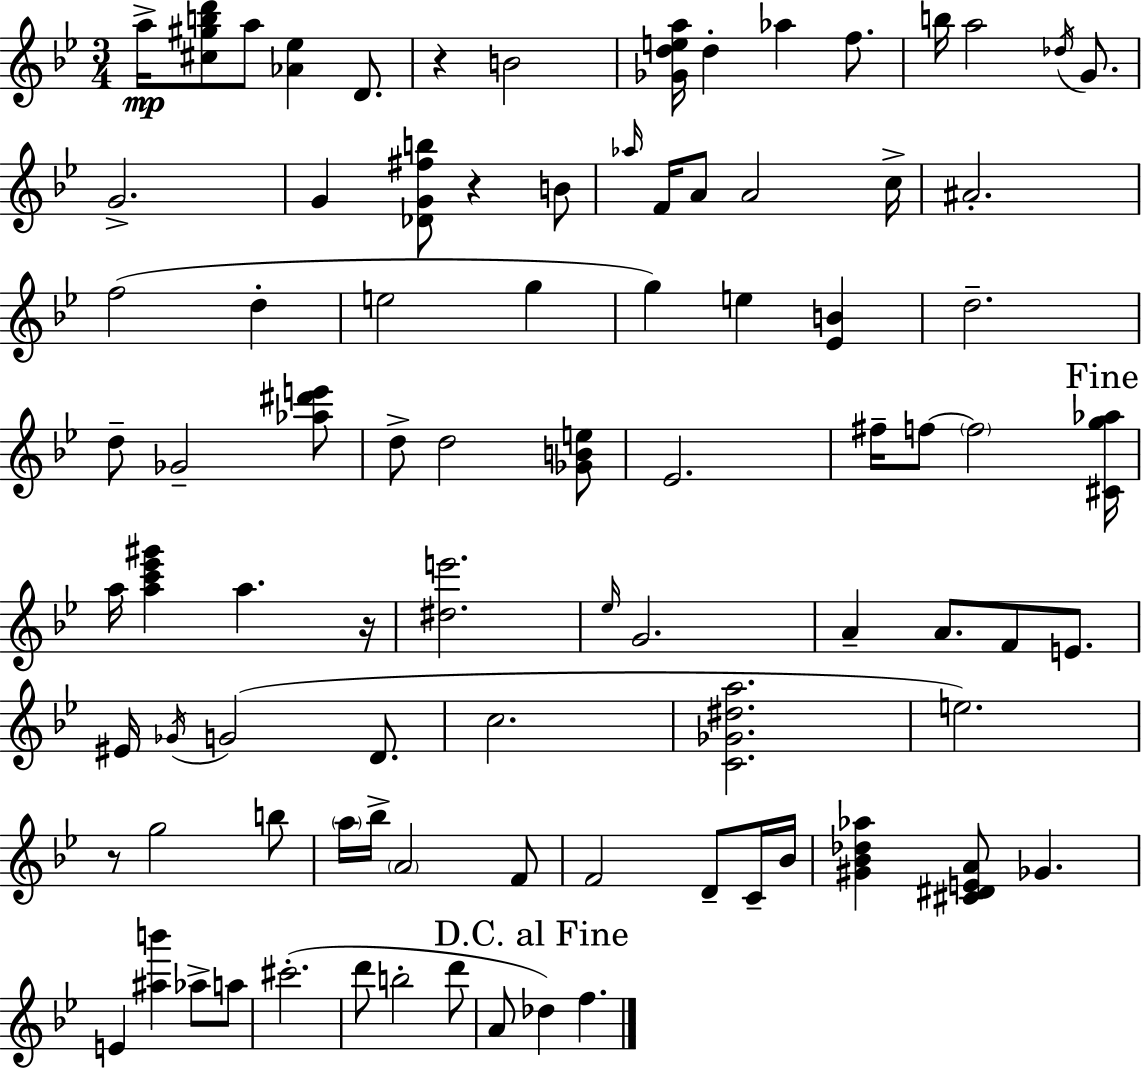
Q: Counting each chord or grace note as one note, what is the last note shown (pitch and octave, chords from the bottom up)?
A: F5